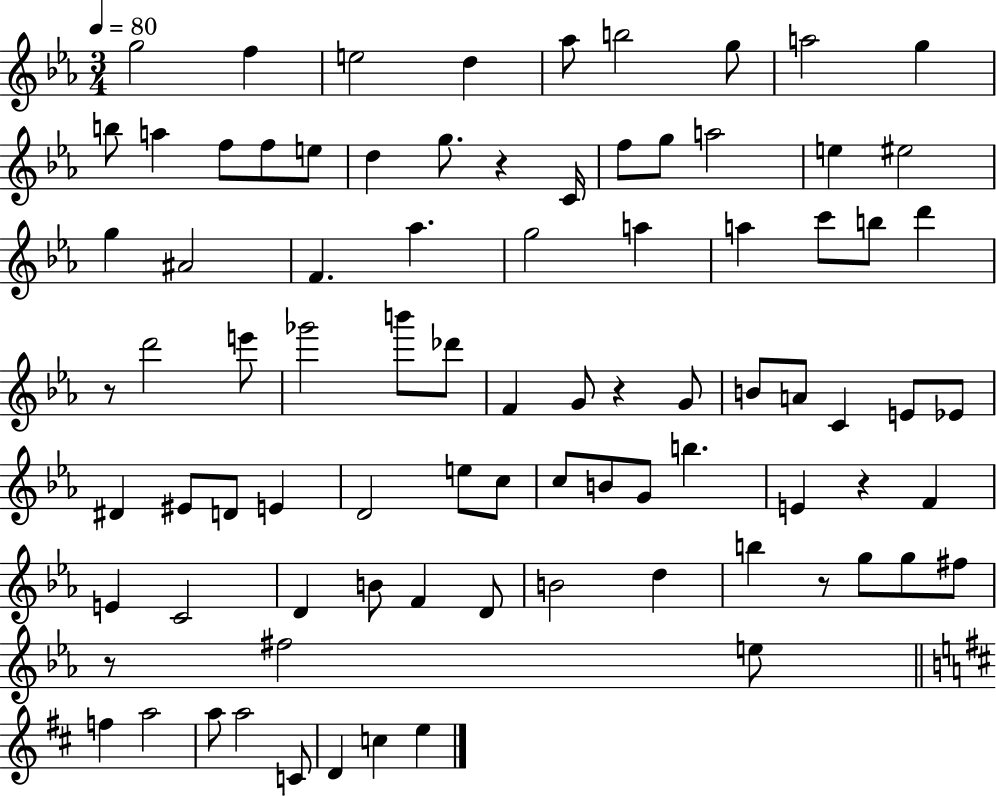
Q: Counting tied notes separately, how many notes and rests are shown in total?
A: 86